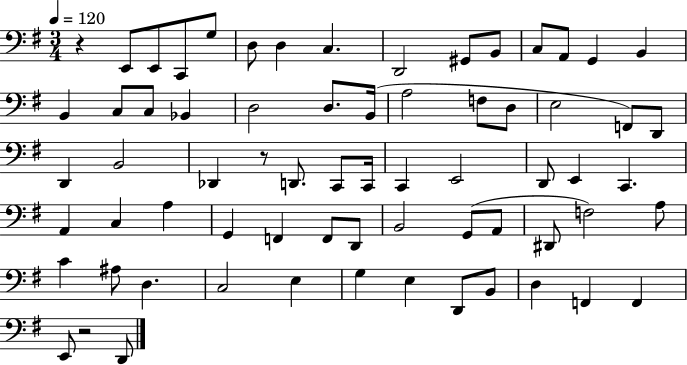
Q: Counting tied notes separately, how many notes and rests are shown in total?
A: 68